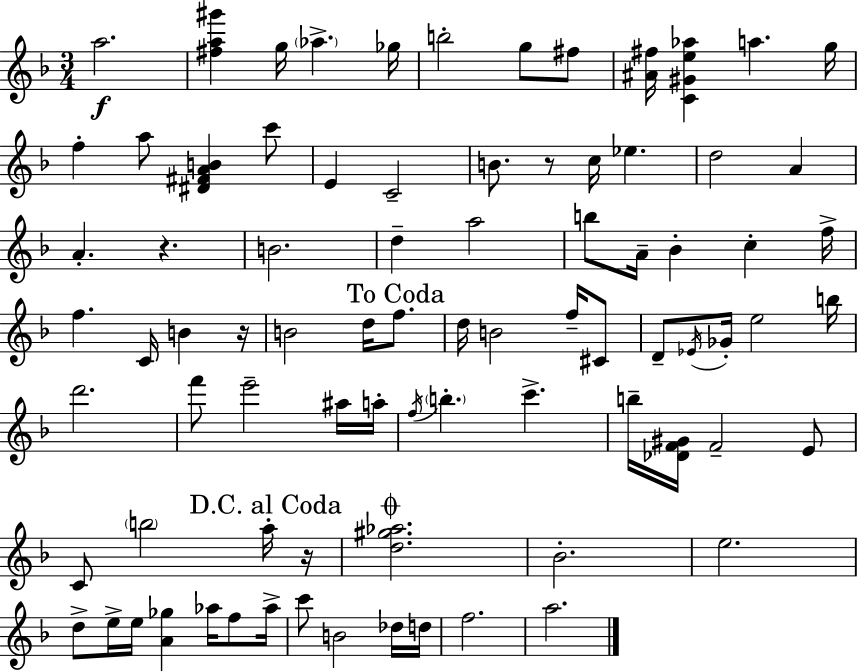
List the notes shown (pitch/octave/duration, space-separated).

A5/h. [F#5,A5,G#6]/q G5/s Ab5/q. Gb5/s B5/h G5/e F#5/e [A#4,F#5]/s [C4,G#4,E5,Ab5]/q A5/q. G5/s F5/q A5/e [D#4,F#4,A4,B4]/q C6/e E4/q C4/h B4/e. R/e C5/s Eb5/q. D5/h A4/q A4/q. R/q. B4/h. D5/q A5/h B5/e A4/s Bb4/q C5/q F5/s F5/q. C4/s B4/q R/s B4/h D5/s F5/e. D5/s B4/h F5/s C#4/e D4/e {Eb4/s} Gb4/s E5/h B5/s D6/h. F6/e E6/h A#5/s A5/s {F5/s} B5/q. C6/q. B5/s [Db4,F4,G#4]/s F4/h E4/e C4/e B5/h A5/s R/s [D5,G#5,Ab5]/h. Bb4/h. E5/h. D5/e E5/s E5/s [A4,Gb5]/q Ab5/s F5/e Ab5/s C6/e B4/h Db5/s D5/s F5/h. A5/h.